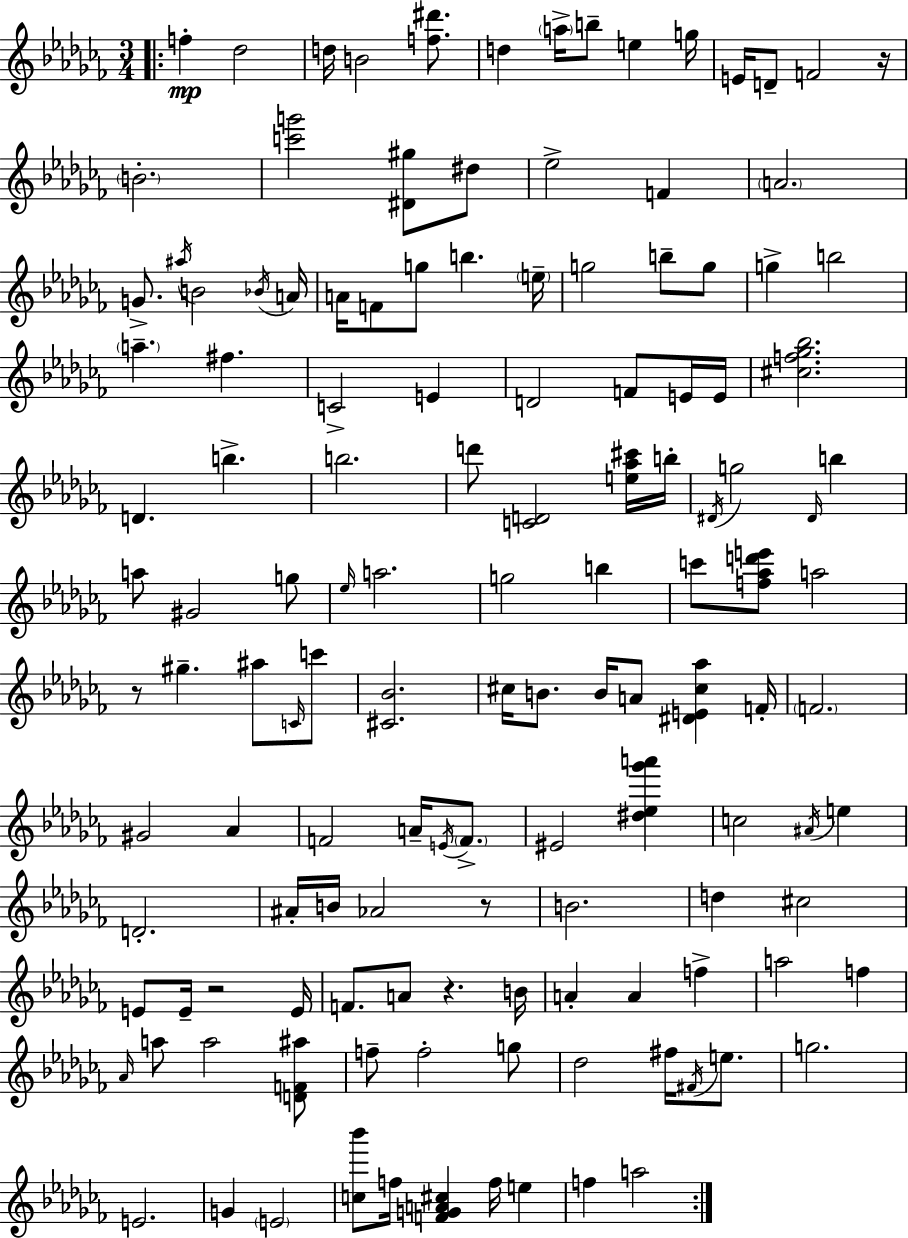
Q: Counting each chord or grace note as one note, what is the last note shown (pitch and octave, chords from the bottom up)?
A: A5